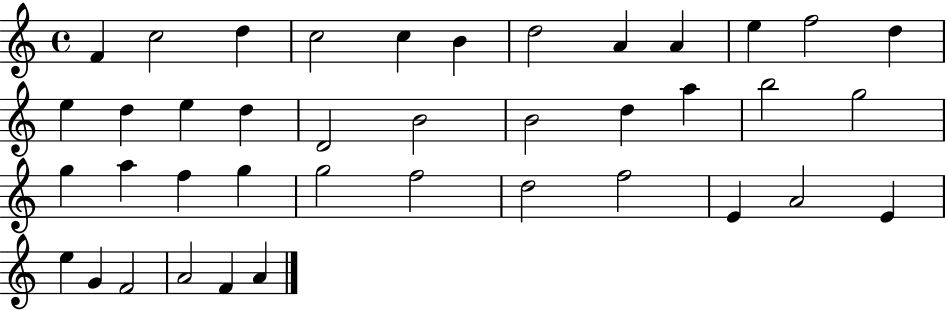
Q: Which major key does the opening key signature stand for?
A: C major